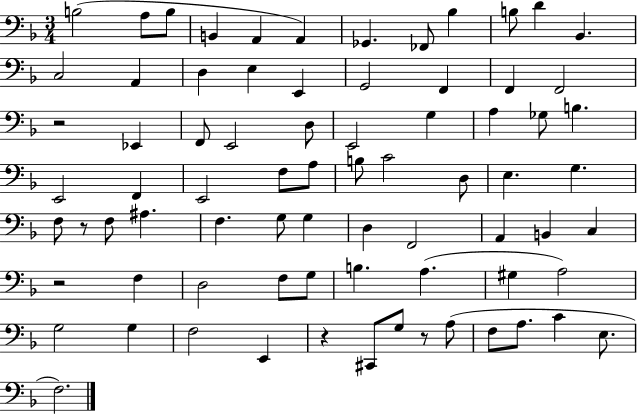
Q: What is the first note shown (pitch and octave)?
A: B3